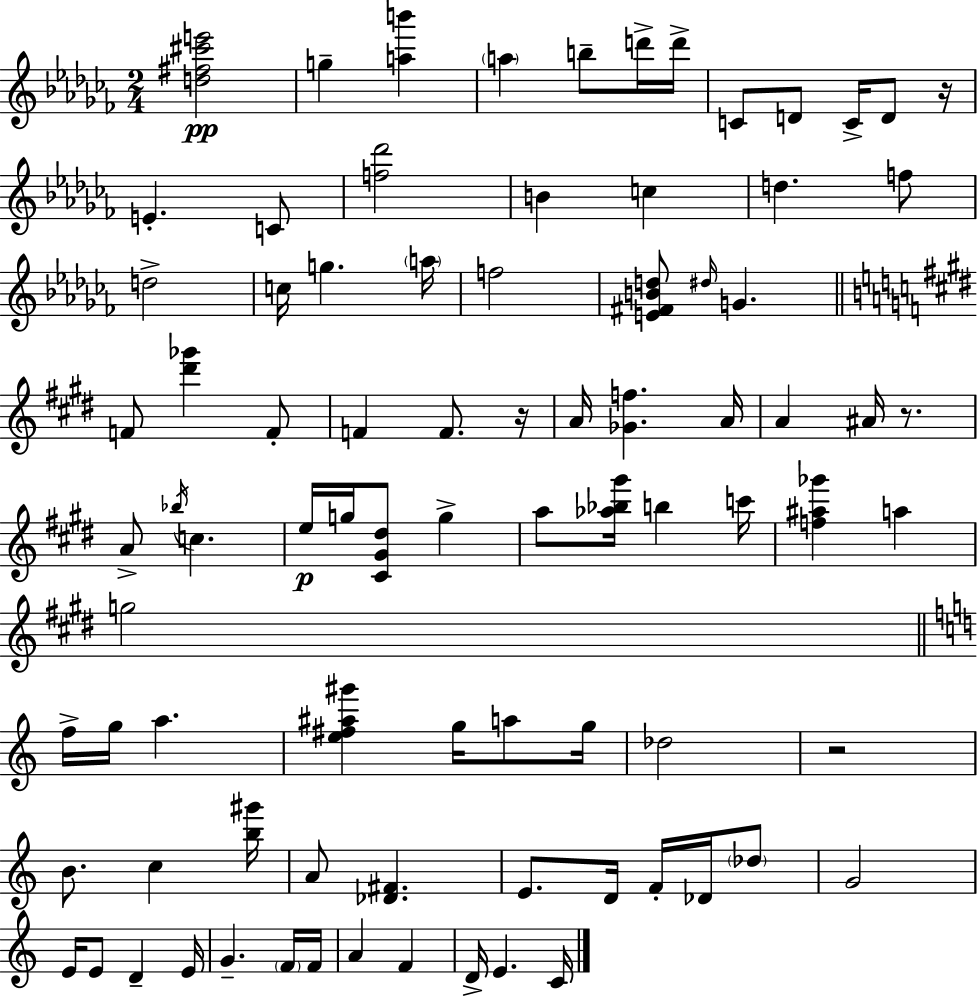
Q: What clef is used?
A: treble